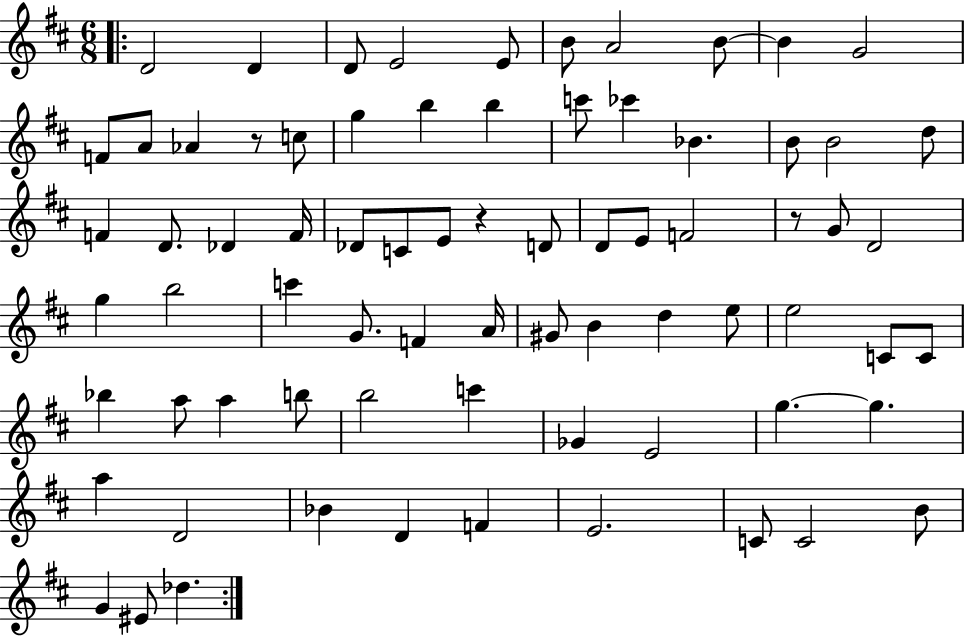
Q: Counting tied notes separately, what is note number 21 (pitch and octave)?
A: B4